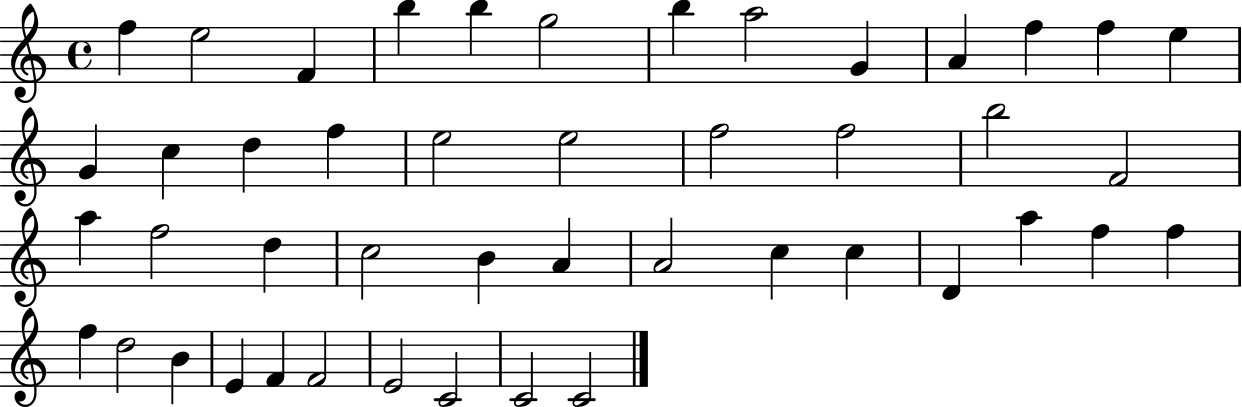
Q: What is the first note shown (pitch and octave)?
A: F5